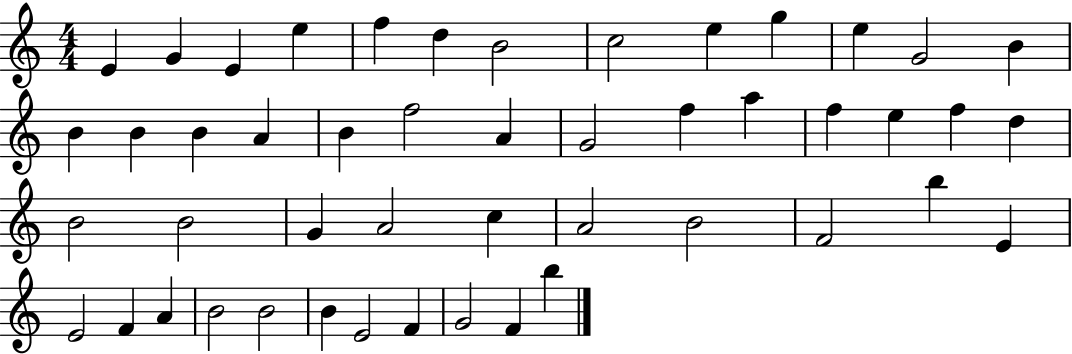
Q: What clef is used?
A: treble